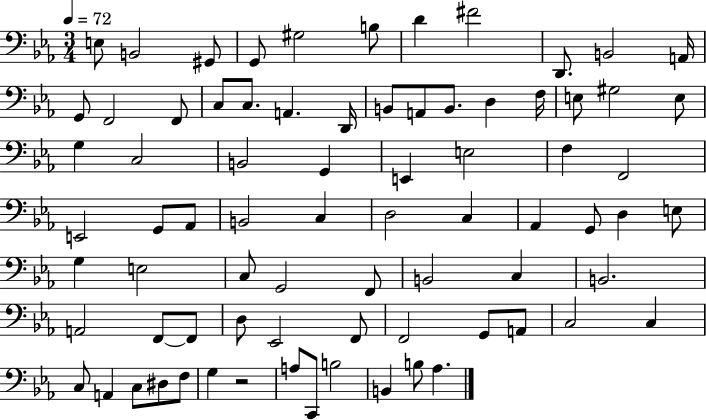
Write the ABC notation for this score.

X:1
T:
M:3/4
L:1/8
Q:1/4=72
K:Eb clef=bass
=E, =B,,4 ^G,, | G,, ^G,4 =B, | D2 ^F4 | D,,3/2 =B,,4 =A,,/2 |
G,, F,,4 F,, | C, C,3/2 =A,,3 D,,/2 | =B,, =A,, =B,,3/2 D,2 F,/2 | =E, ^G,4 =E, |
G,2 C,4 | =B,,4 G,,2 | =E,,2 =E,4 | F,2 F,,4 |
=E,,4 G,, A,, | =B,,4 C,2 | D,4 C,2 | A,,2 G,, D,2 =E, |
G,2 =E,4 | C, G,,4 F,, | =B,,4 C,2 | =B,,6 |
=A,,4 F,,- F,, | D, E,,4 F,, | F,,4 G,, =A,, | C,4 C,2 |
C, =A,,2 C, ^D, F, | G,2 z4 | =A, C,, =B,4 | =B,,2 =B, A,3 |]